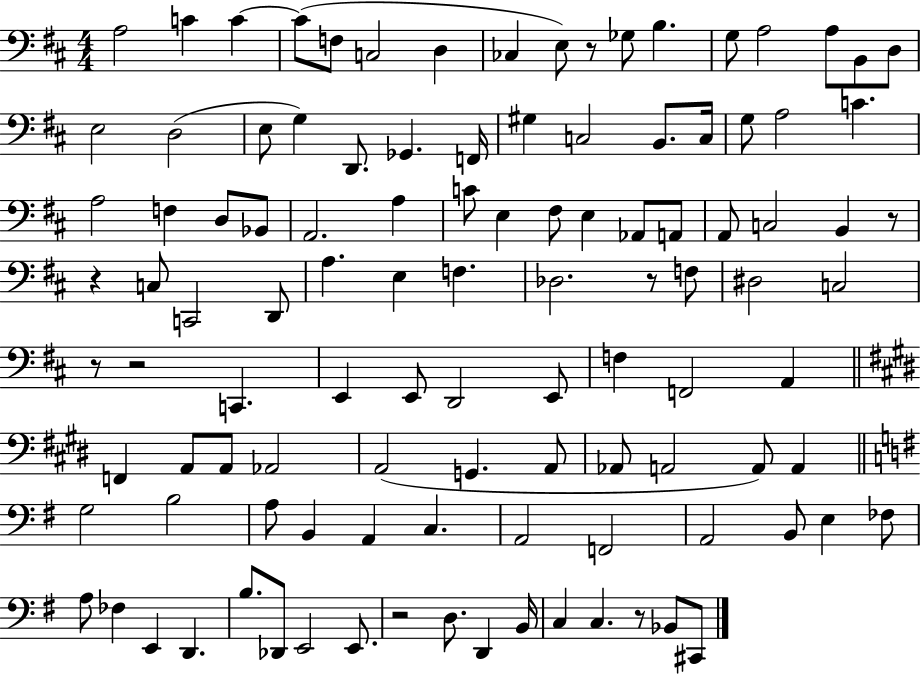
{
  \clef bass
  \numericTimeSignature
  \time 4/4
  \key d \major
  a2 c'4 c'4~ | c'8( f8 c2 d4 | ces4 e8) r8 ges8 b4. | g8 a2 a8 b,8 d8 | \break e2 d2( | e8 g4) d,8. ges,4. f,16 | gis4 c2 b,8. c16 | g8 a2 c'4. | \break a2 f4 d8 bes,8 | a,2. a4 | c'8 e4 fis8 e4 aes,8 a,8 | a,8 c2 b,4 r8 | \break r4 c8 c,2 d,8 | a4. e4 f4. | des2. r8 f8 | dis2 c2 | \break r8 r2 c,4. | e,4 e,8 d,2 e,8 | f4 f,2 a,4 | \bar "||" \break \key e \major f,4 a,8 a,8 aes,2 | a,2( g,4. a,8 | aes,8 a,2 a,8) a,4 | \bar "||" \break \key g \major g2 b2 | a8 b,4 a,4 c4. | a,2 f,2 | a,2 b,8 e4 fes8 | \break a8 fes4 e,4 d,4. | b8. des,8 e,2 e,8. | r2 d8. d,4 b,16 | c4 c4. r8 bes,8 cis,8 | \break \bar "|."
}